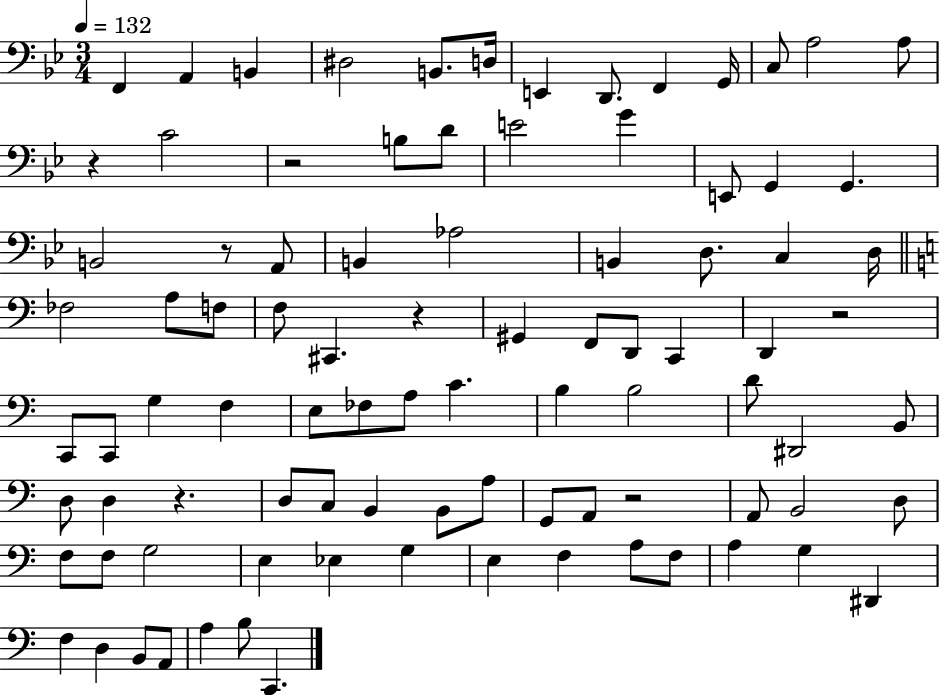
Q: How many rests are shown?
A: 7